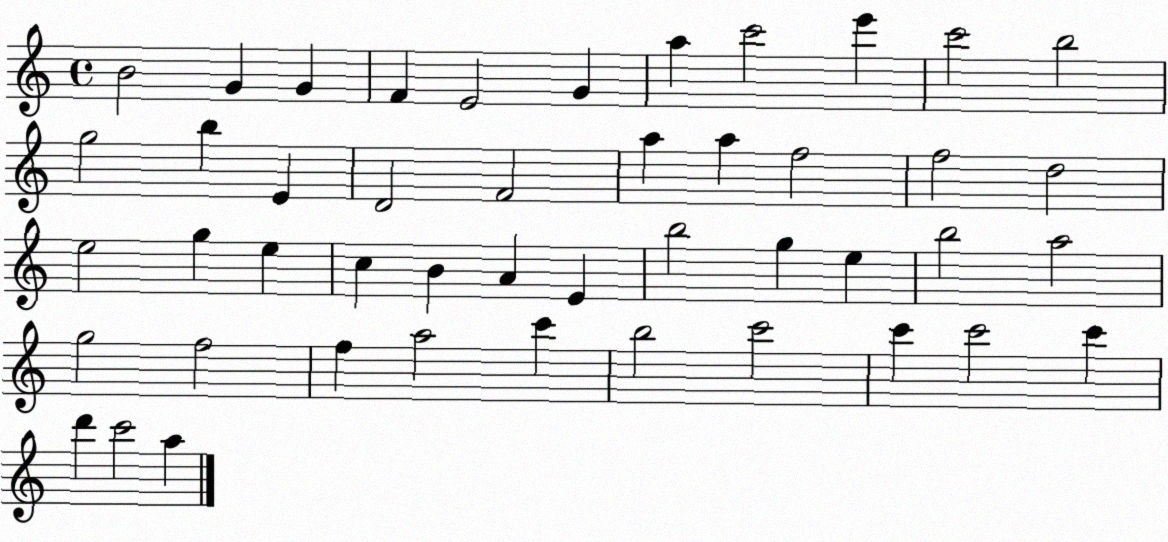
X:1
T:
M:C
L:1/8
K:C
B4 G2 G2 | F2 E4 G2 | a2 c'4 e'2 | c'4 b4 |
g4 b2 E2 | D4 F4 | a2 a2 f4 | f4 d4 |
e4 g2 e2 | c2 B2 A2 E2 | b4 g2 e2 | b4 a4 |
g4 f4 | f2 a4 c'2 | b4 c'4 | c'2 c'4 c'2 |
d'2 c'4 a2 |]